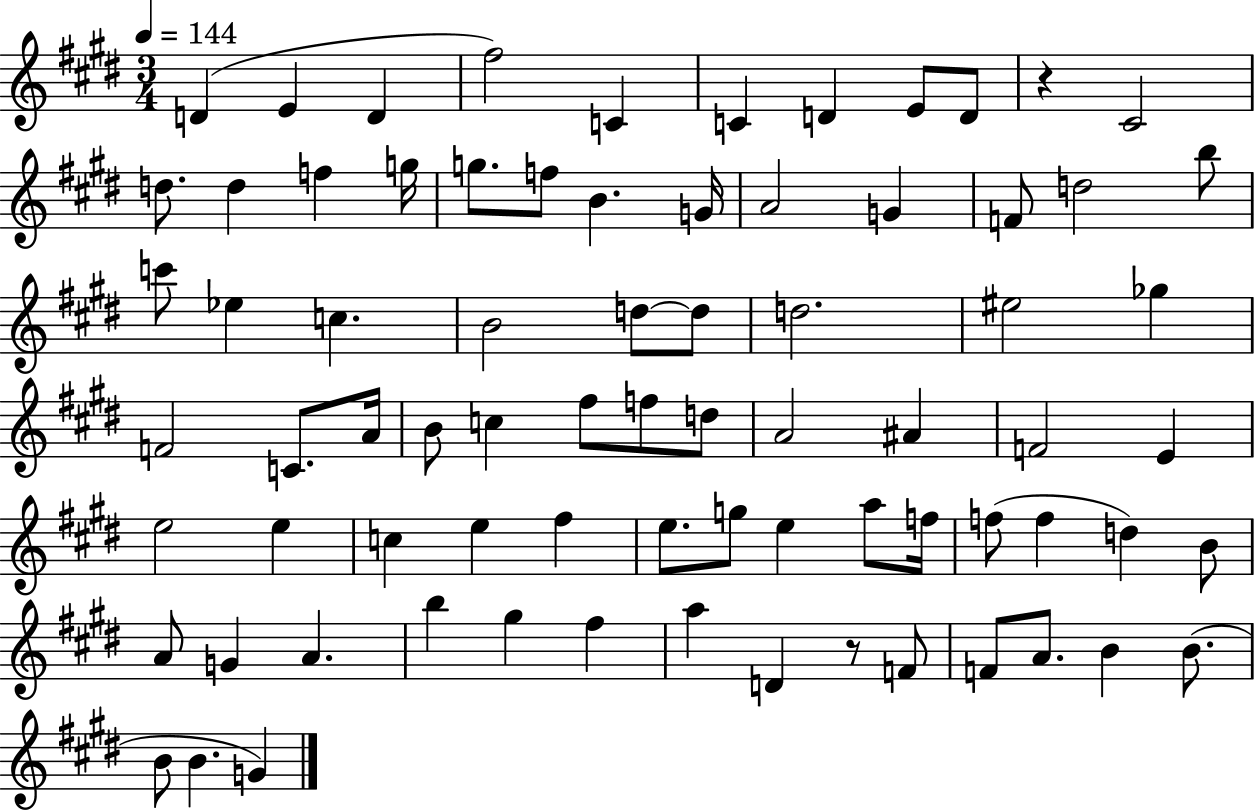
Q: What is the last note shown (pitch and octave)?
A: G4